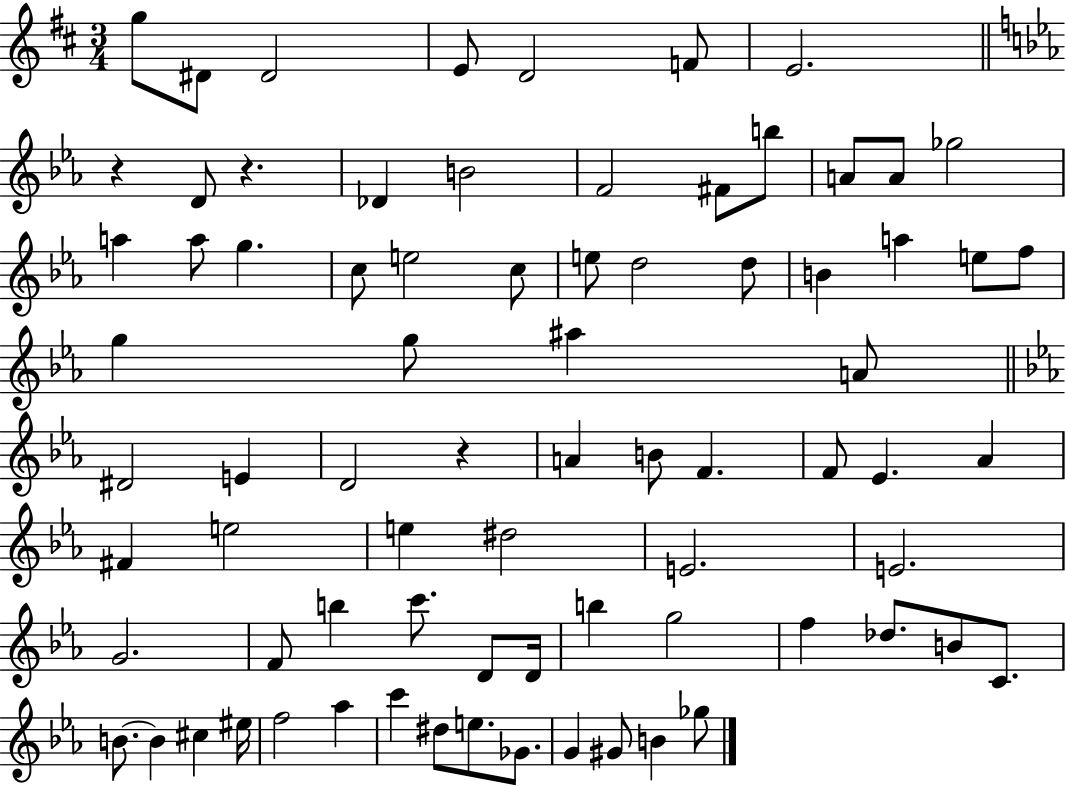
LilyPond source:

{
  \clef treble
  \numericTimeSignature
  \time 3/4
  \key d \major
  g''8 dis'8 dis'2 | e'8 d'2 f'8 | e'2. | \bar "||" \break \key ees \major r4 d'8 r4. | des'4 b'2 | f'2 fis'8 b''8 | a'8 a'8 ges''2 | \break a''4 a''8 g''4. | c''8 e''2 c''8 | e''8 d''2 d''8 | b'4 a''4 e''8 f''8 | \break g''4 g''8 ais''4 a'8 | \bar "||" \break \key ees \major dis'2 e'4 | d'2 r4 | a'4 b'8 f'4. | f'8 ees'4. aes'4 | \break fis'4 e''2 | e''4 dis''2 | e'2. | e'2. | \break g'2. | f'8 b''4 c'''8. d'8 d'16 | b''4 g''2 | f''4 des''8. b'8 c'8. | \break b'8.~ b'4 cis''4 eis''16 | f''2 aes''4 | c'''4 dis''8 e''8. ges'8. | g'4 gis'8 b'4 ges''8 | \break \bar "|."
}